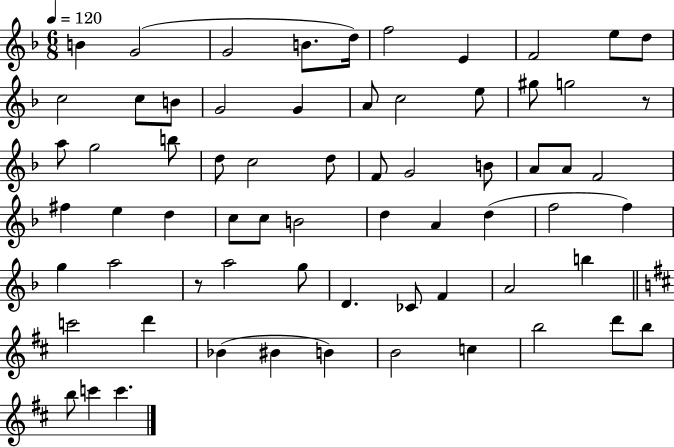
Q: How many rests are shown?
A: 2